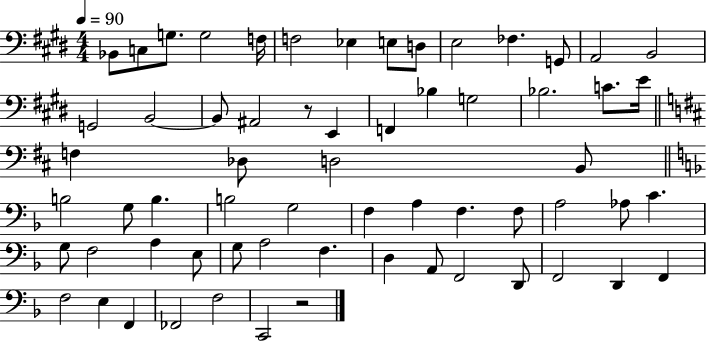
X:1
T:
M:4/4
L:1/8
Q:1/4=90
K:E clef=bass
_B,, =C, =G,3/2 =G,4 =F,/2 | =F,4 _E,2 =E, =D, | E,4 _F,3 =G,, | A,,4 B,,4 |
=G,,4 B,,4- | B,, ^A,,4 z E,,2 | =F,,2 _B,2 =G,4 | _B,6 =C3/2 E/2 ||
K:Bm clef=bass
=F,2 _D, =D,4 B,, ||
K:F clef=bass
=B,4 G, =B,3 | =B,4 G,4 | F,2 A,2 F,3 F, | A,4 _A, C3 |
G, F,4 A,2 E, | G, A,4 F,3 | D,2 A,, F,,4 D,, | F,,4 D,,2 F,,2 |
F,4 E,2 F,,2 | _F,,4 =F,4 | C,,4 z4 |]